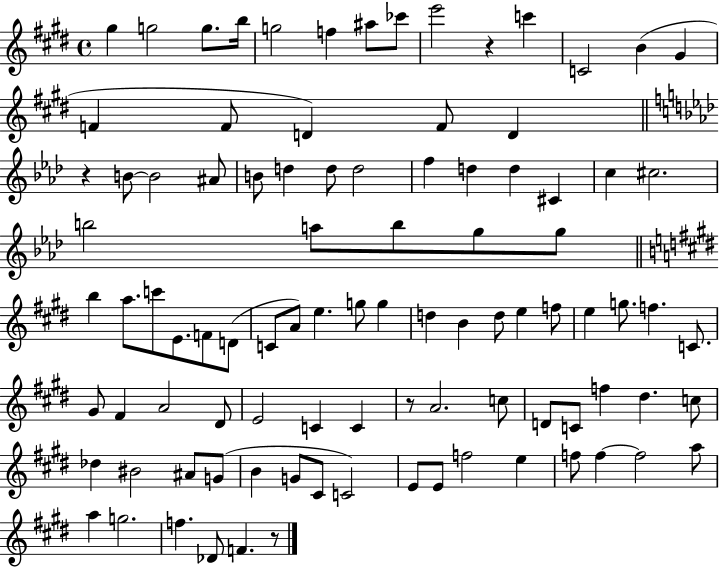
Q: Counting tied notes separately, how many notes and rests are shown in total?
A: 95